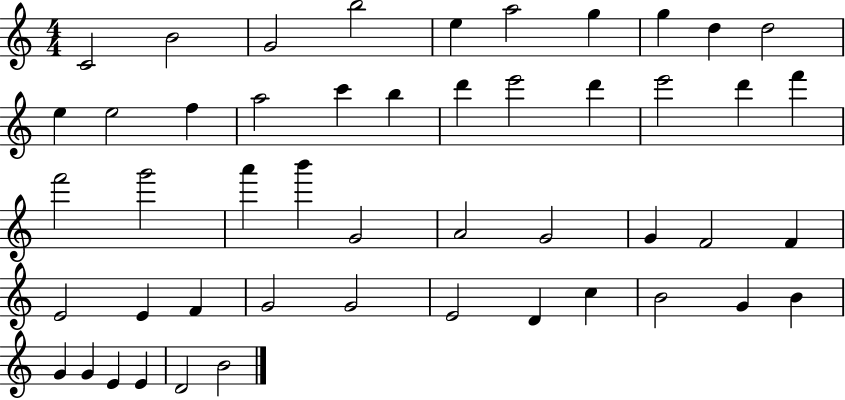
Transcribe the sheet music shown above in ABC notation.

X:1
T:
M:4/4
L:1/8
K:C
C4 B4 | G4 b4 | e2 a4 g2 | g2 d2 d4 |
e2 e4 f2 | a4 c'2 b2 | d'2 e'4 d'2 | e'4 d'2 f'2 |
f'4 g'4 | a'2 b'2 G4 | A4 G4 | G2 F4 F2 |
E4 E2 F2 | G4 G4 | E4 D2 c2 | B4 G2 B2 |
G2 G2 E2 E2 | D4 B4 |]